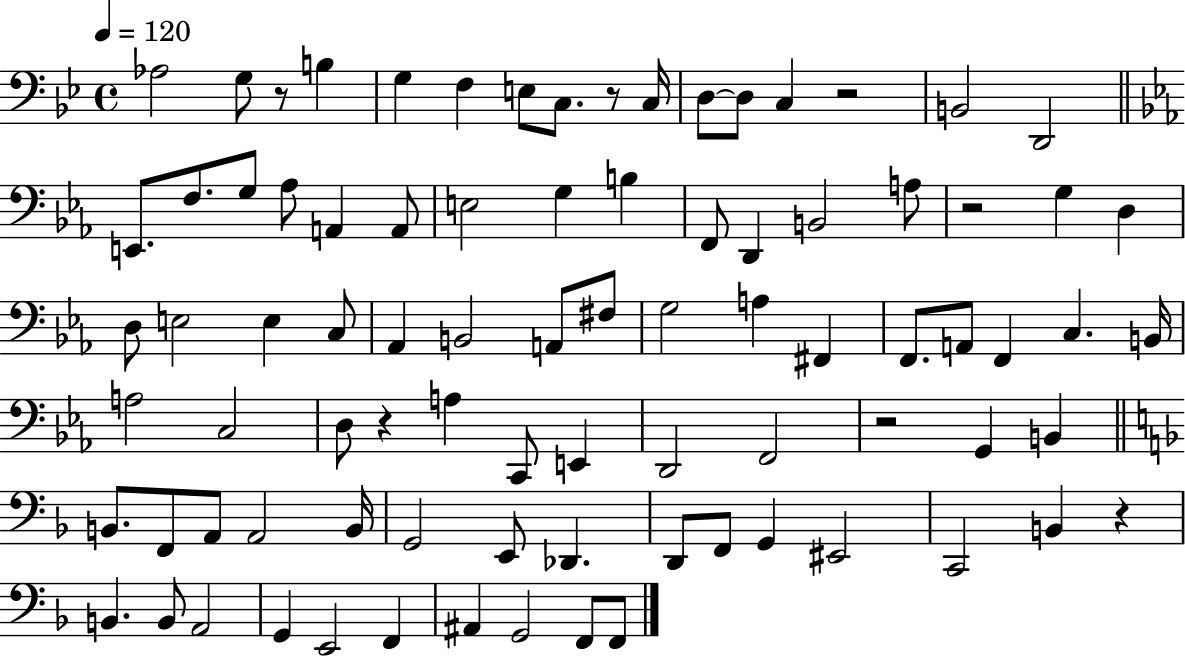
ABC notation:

X:1
T:
M:C
L:1/8
Q:1/4=120
K:Bb clef=bass
_A,4 G, z =B,2 | G,2 F,2 =E, C,3/2 z C,/2 | D,- D, C,2 z4 | =B,,4 D,,4 ||
K:Cm clef=bass
=E,,3/2 F,3/2 G, A, =A,,2 =A,, | =E,4 G,2 =B,2 | F,, D,,2 =B,,4 =A, | z4 G,2 D,2 |
D, =E,4 =E,2 C, | A,,2 =B,,4 =A,, ^F, | G,4 =A,2 ^F,,2 | F,,3/2 =A,, F,,2 C,3 =B,,/2 |
=A,4 C,4 | D, z2 =A,2 C,, =E,,2 | D,,4 F,,4 | z4 G,,2 =B,,2 ||
K:Dm clef=bass
=B,,3/2 F,, A,, A,,4 =B,,/2 | G,,4 E,, _D,,3 | D,, F,, G,,2 ^E,,4 | C,,4 =B,,2 z2 |
=B,,3 =B,, A,,4 | G,,2 E,,4 F,,2 | ^A,,2 G,,4 F,, F,, |]